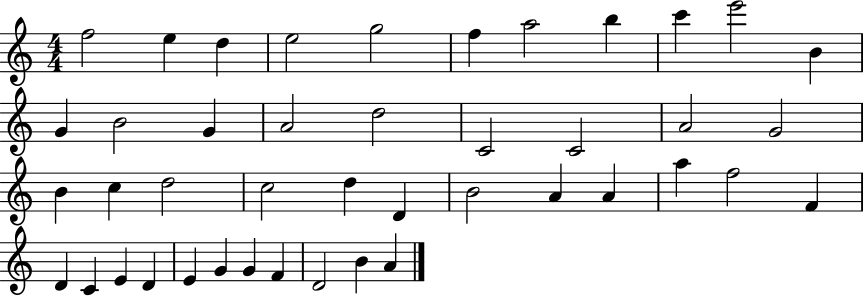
F5/h E5/q D5/q E5/h G5/h F5/q A5/h B5/q C6/q E6/h B4/q G4/q B4/h G4/q A4/h D5/h C4/h C4/h A4/h G4/h B4/q C5/q D5/h C5/h D5/q D4/q B4/h A4/q A4/q A5/q F5/h F4/q D4/q C4/q E4/q D4/q E4/q G4/q G4/q F4/q D4/h B4/q A4/q